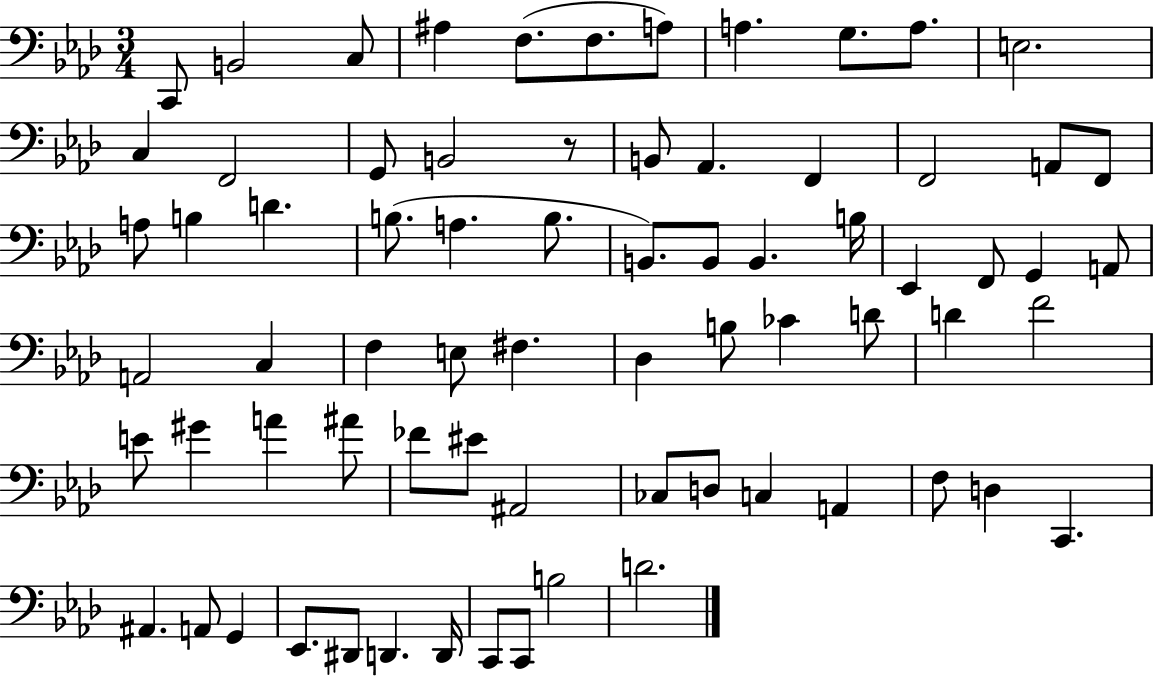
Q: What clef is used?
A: bass